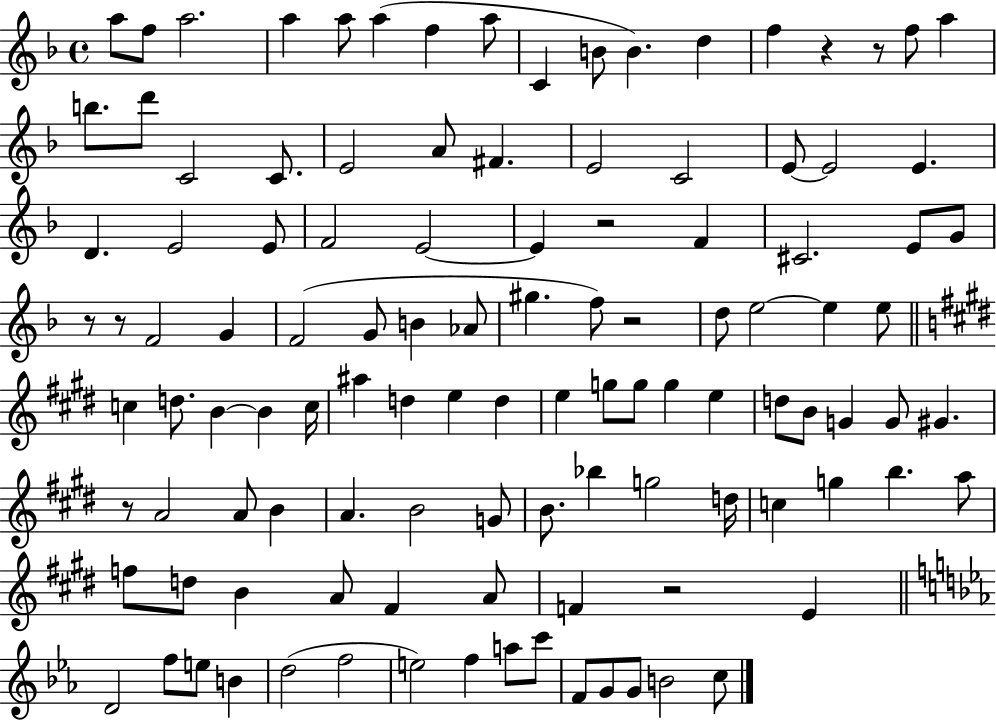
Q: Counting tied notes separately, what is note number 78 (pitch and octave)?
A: D5